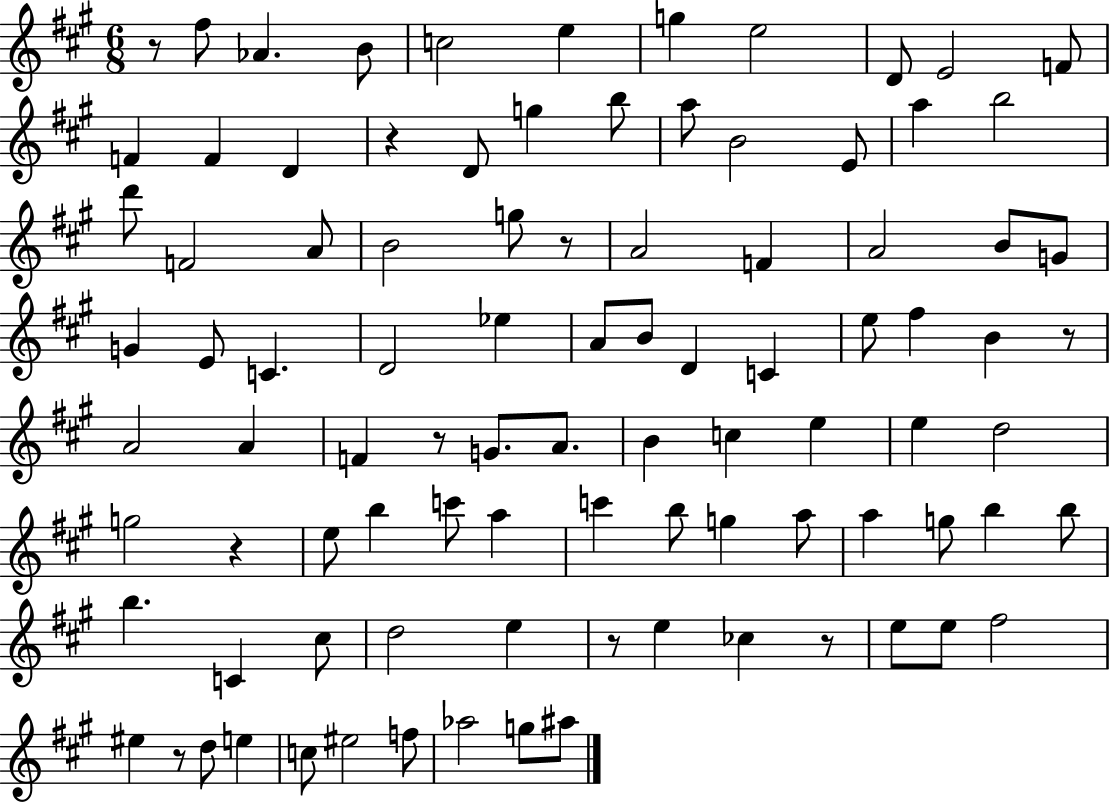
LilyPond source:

{
  \clef treble
  \numericTimeSignature
  \time 6/8
  \key a \major
  r8 fis''8 aes'4. b'8 | c''2 e''4 | g''4 e''2 | d'8 e'2 f'8 | \break f'4 f'4 d'4 | r4 d'8 g''4 b''8 | a''8 b'2 e'8 | a''4 b''2 | \break d'''8 f'2 a'8 | b'2 g''8 r8 | a'2 f'4 | a'2 b'8 g'8 | \break g'4 e'8 c'4. | d'2 ees''4 | a'8 b'8 d'4 c'4 | e''8 fis''4 b'4 r8 | \break a'2 a'4 | f'4 r8 g'8. a'8. | b'4 c''4 e''4 | e''4 d''2 | \break g''2 r4 | e''8 b''4 c'''8 a''4 | c'''4 b''8 g''4 a''8 | a''4 g''8 b''4 b''8 | \break b''4. c'4 cis''8 | d''2 e''4 | r8 e''4 ces''4 r8 | e''8 e''8 fis''2 | \break eis''4 r8 d''8 e''4 | c''8 eis''2 f''8 | aes''2 g''8 ais''8 | \bar "|."
}